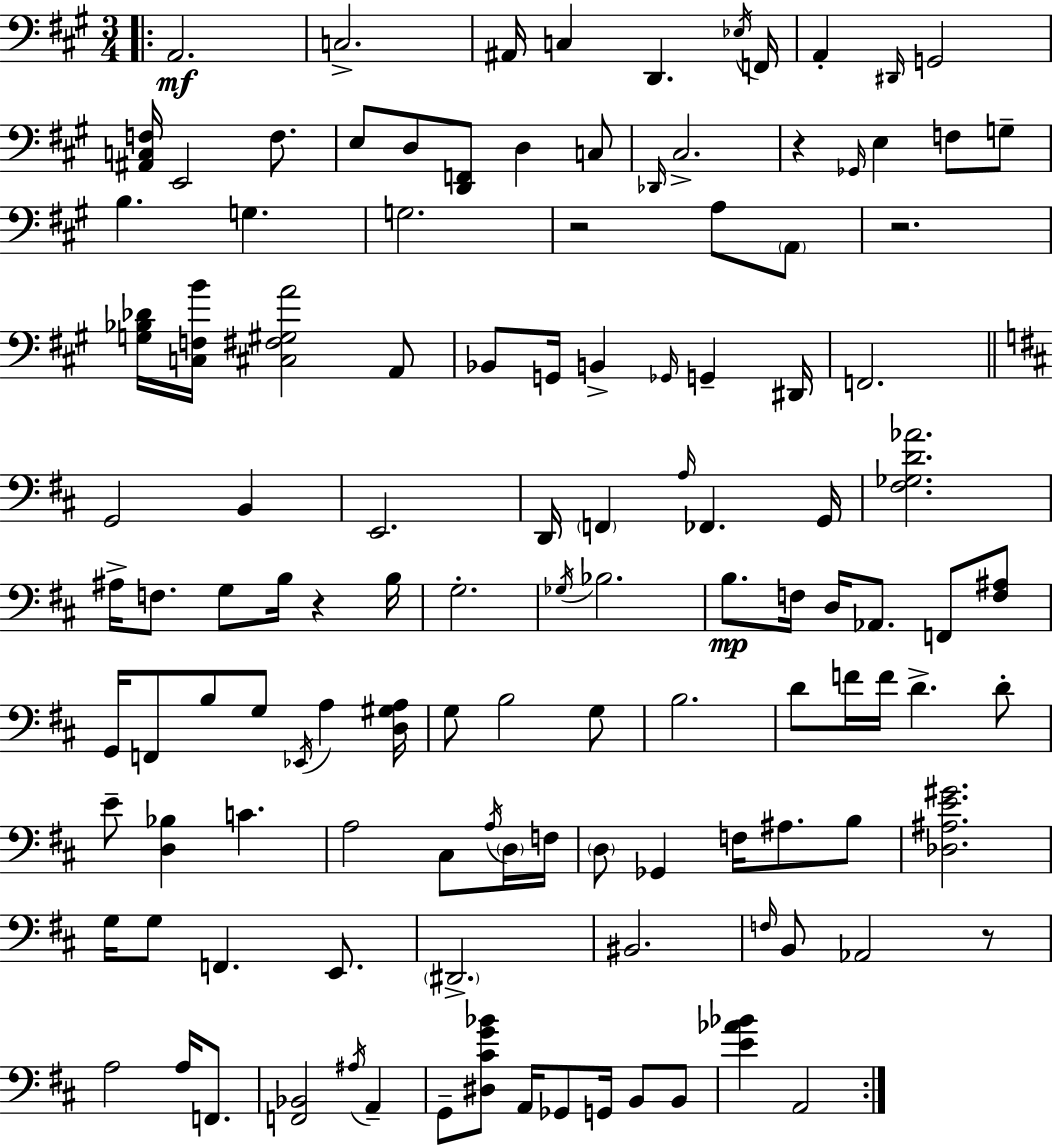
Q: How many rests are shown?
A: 5